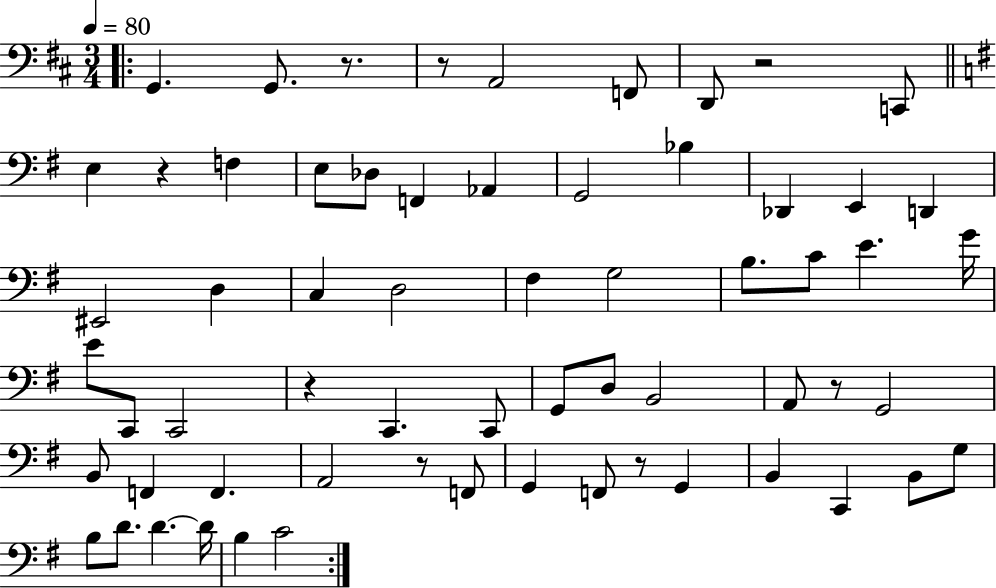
X:1
T:
M:3/4
L:1/8
Q:1/4=80
K:D clef=bass
|: G,,3 G,,3/2 z3/2 | z A,,4 =F,, | D,, z4 =C,, ||
K:Em clef=bass
E,2 z2 =F,2 | E, _D, =F,,2 _A,,2 | G,,4 _B,2 | _D,,2 E,,2 =D,,2 |
^E,,4 D,2 | C,2 D,4 | F,2 G,4 | B,3/2 C E3 G/2 |
E C,, C,,4 | z2 C,,3 C,, | G,, D, B,,4 | A,, z G,,4 |
B,, =F,,2 =F,,3 | A,,4 z =F,, | G,,2 =F,, z G,,2 | B,,2 C,,2 B,, G, |
B, D3/2 D3- D/2 | B,2 C4 :|